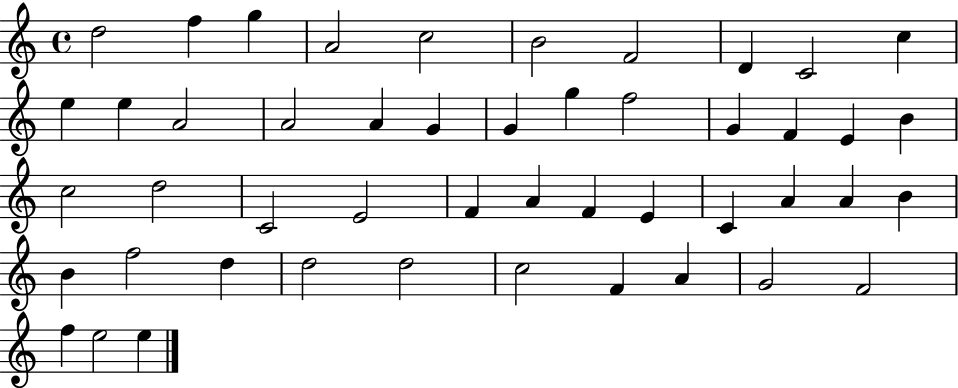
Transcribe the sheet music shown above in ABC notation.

X:1
T:
M:C
L:1/8
K:C
d4 f2 g2 | A4 c4 | B4 F4 | D2 C4 c2 |
e2 e2 A4 | A4 A2 G2 | G2 g2 f4 | G2 F2 E2 B2 |
c4 d4 | C4 E4 | F2 A2 F2 E2 | C2 A2 A2 B2 |
B2 f4 d2 | d4 d4 | c4 F2 A2 | G4 F4 |
f2 e4 e2 |]